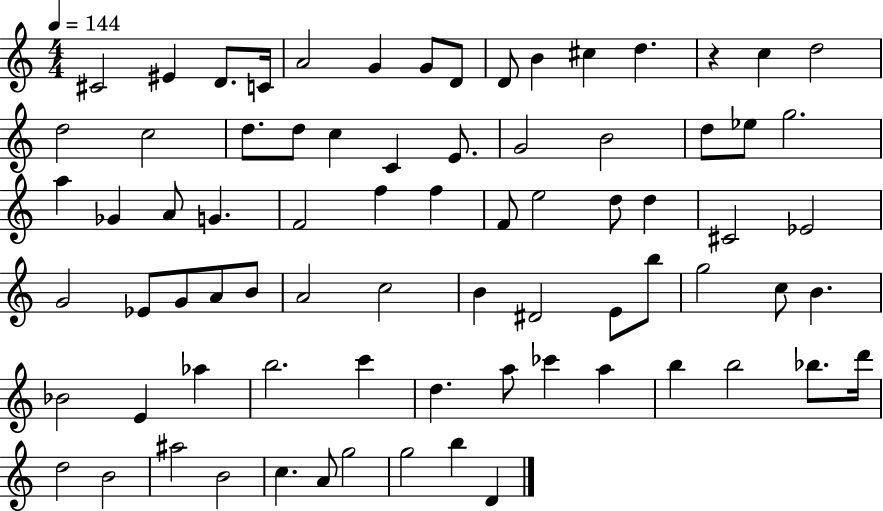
{
  \clef treble
  \numericTimeSignature
  \time 4/4
  \key c \major
  \tempo 4 = 144
  cis'2 eis'4 d'8. c'16 | a'2 g'4 g'8 d'8 | d'8 b'4 cis''4 d''4. | r4 c''4 d''2 | \break d''2 c''2 | d''8. d''8 c''4 c'4 e'8. | g'2 b'2 | d''8 ees''8 g''2. | \break a''4 ges'4 a'8 g'4. | f'2 f''4 f''4 | f'8 e''2 d''8 d''4 | cis'2 ees'2 | \break g'2 ees'8 g'8 a'8 b'8 | a'2 c''2 | b'4 dis'2 e'8 b''8 | g''2 c''8 b'4. | \break bes'2 e'4 aes''4 | b''2. c'''4 | d''4. a''8 ces'''4 a''4 | b''4 b''2 bes''8. d'''16 | \break d''2 b'2 | ais''2 b'2 | c''4. a'8 g''2 | g''2 b''4 d'4 | \break \bar "|."
}